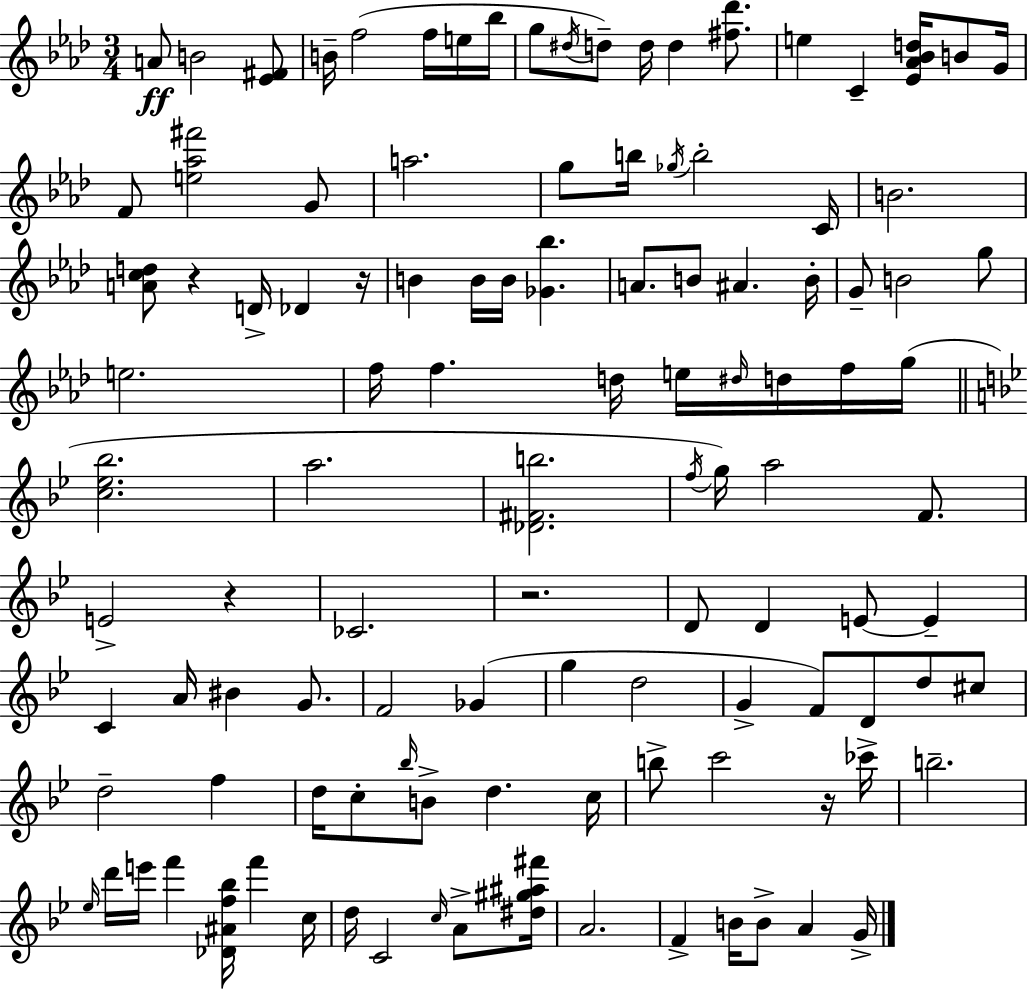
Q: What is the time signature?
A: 3/4